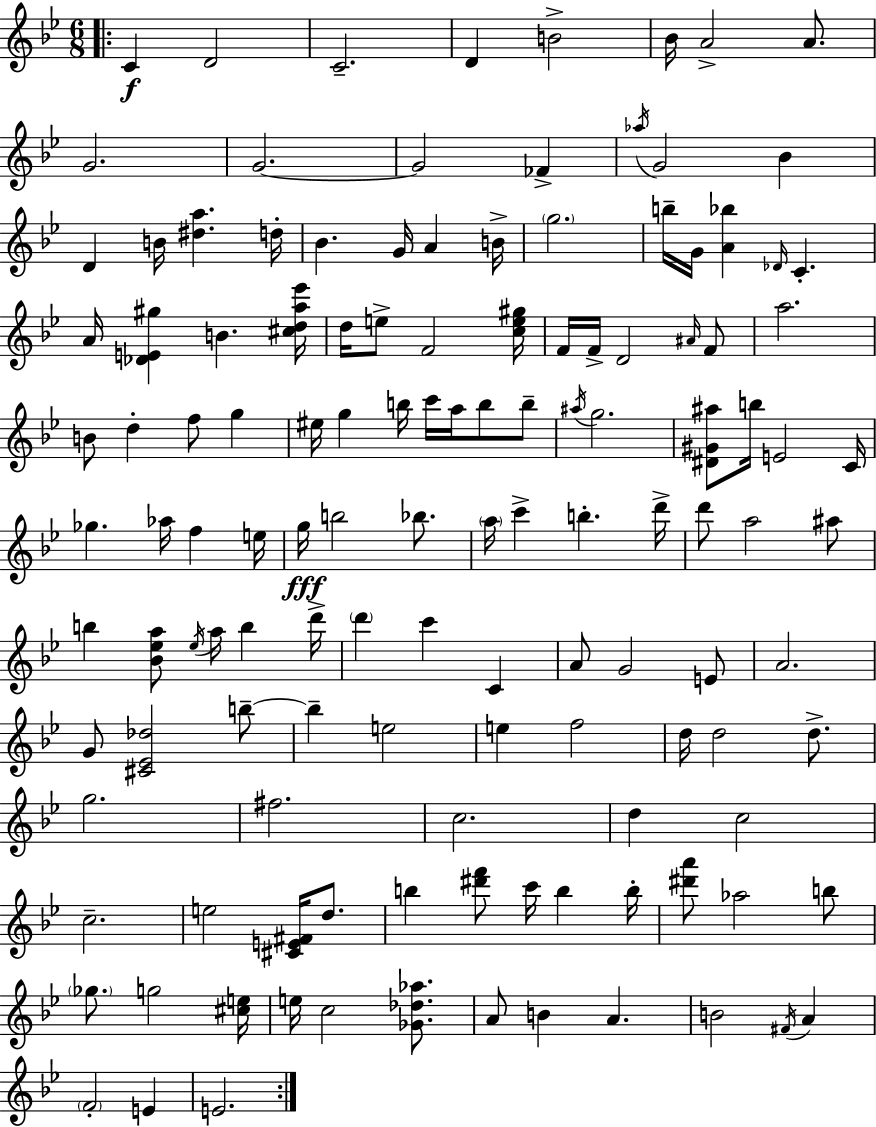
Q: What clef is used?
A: treble